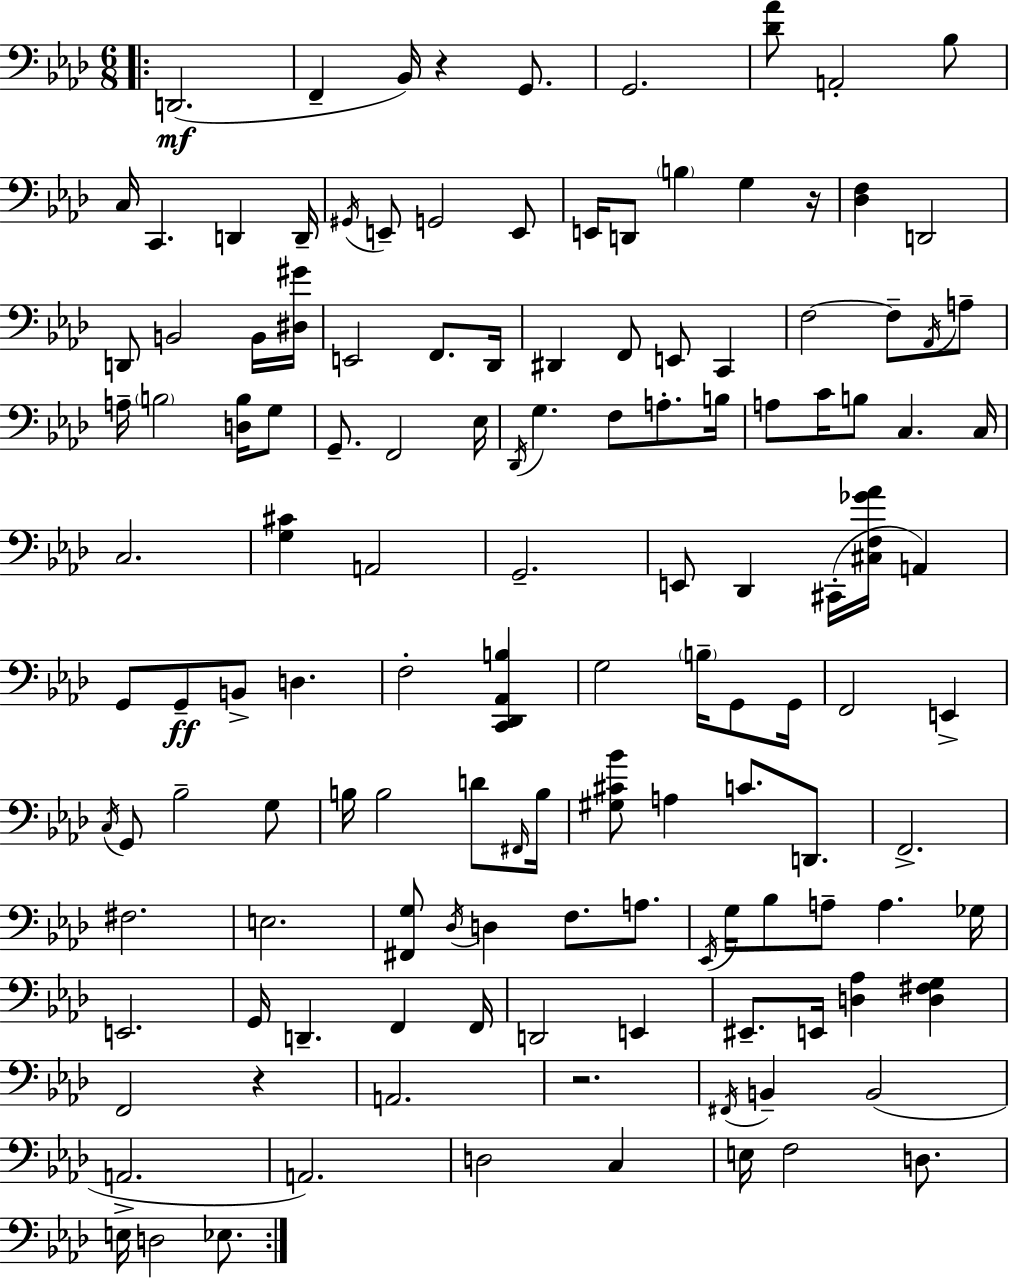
X:1
T:
M:6/8
L:1/8
K:Fm clef=bass
|: (!mf!=D,,6 | !tenuto!F,,2 B,,/2) z2 G,,3/2 | G,,6 | [DA] .=A,,4 B, |
C,/2 C,,3 =D,,2 !tenuto!=D,,/2 | {/^G,,/2} !tenuto!=E,, =G,,4 =E,, | =E,,/2 =D,, =B,2 G,2 z/2 | [D,F,]2 =D,,4 |
=D,, =B,,4 =B,,/2 [^D,^G]/2 | =E,,4 F,,3/2 D,,/2 | ^D,,2 F,, =E,, C,,2 | F,4- !tenuto!F, {/A,,/2} !tenuto!=A, |
!tenuto!=A,/2 =B,4 [=D,=B,]/2 G, | !tenuto!G,,3/2 F,,4 E,/2 | {/D,,/2} G,3 F, .=A,3/2 =B,/2 | =A, C/2 =B, C,3 C,/2 |
C,6 | [G,^C]2 =A,,4 | !tenuto!G,,6 | =E,, D,,2 (.^C,,/2 [^C,F,_GA]/2 =A,,2) |
G,, !ff!!tenuto!G,, !accent!=B,, =D,3 | .F,4 [C,,D,,A,,=B,]2 | G,4 !tenuto!=B,/2 G,, G,,/2 | F,,4 !accent!=E,,2 |
{/C,/2} G,, !tenuto!B,4 G, | =B,/2 =B,4 =D {^F,,/2} =B,/2 | [^G,^CB] =A,2 =C3/2 =D,,3/2 | !accent!F,,6 |
^F,6 | =E,6 | [^F,,G,] {/D,/2} =D,2 =F,3/2 =A,3/2 | {/E,,/2} G,/2 B, !tenuto!=A, =A,3 _G,/2 |
=E,,6 | G,,/2 !tenuto!=D,,3 F,,2 F,,/2 | =D,,4 =E,,2 | !tenuto!^E,,3/2 =E,,/2 [=D,A,]2 [=D,^F,G,]2 |
F,,4 z2 | =A,,6 | z6 | {/^F,,/2} !tenuto!=B,,2 (=B,,4 |
!accent!=A,,6 | =A,,6) | =D,4 C,2 | =E,/2 F,4 =D,3/2 |
=E,/2 =D,4 _E,3/2 :|